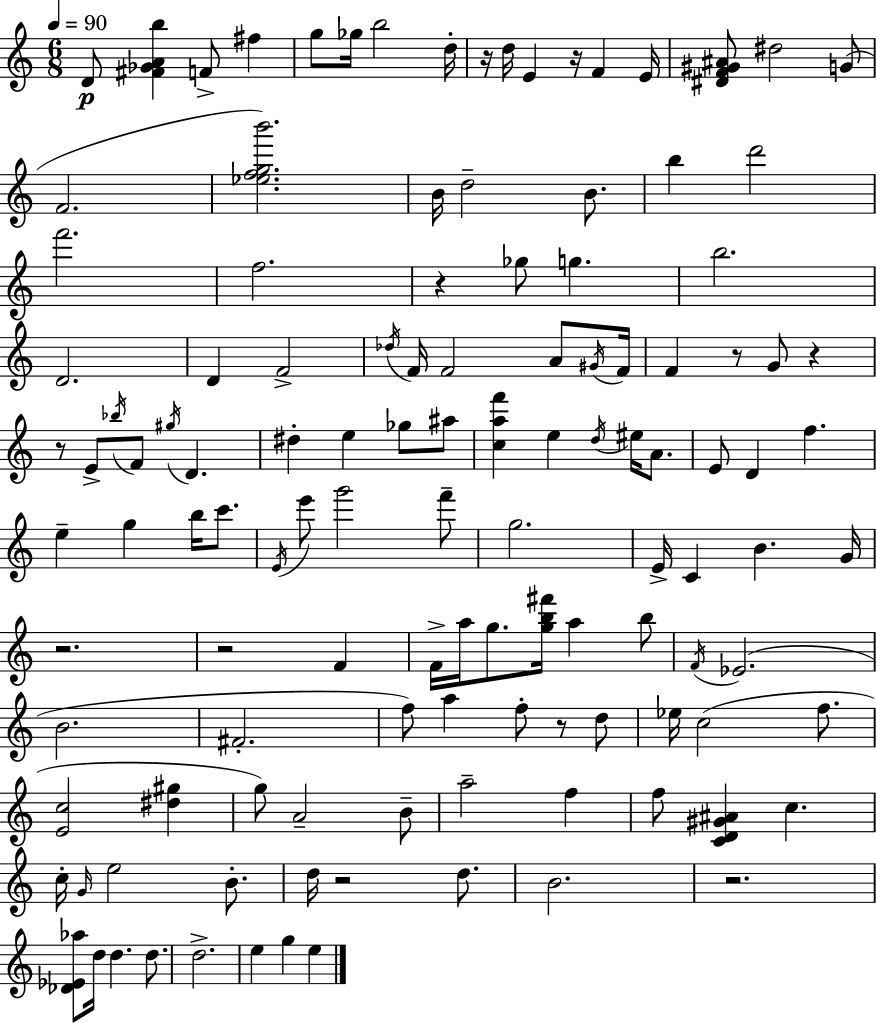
X:1
T:
M:6/8
L:1/8
Q:1/4=90
K:Am
!p!D [^F_GAb]2 !accent!=F ^f2 | g _g/2 b4 .d/2 | z/2 d/2 E2 z/2 F2 E/2 | [^DF^G^A] ^d4 (=G |
F6 | [_efgb']6) | B/2 !tenuto!d4 B3/2 | b2 d'4 |
f'6 | f6 | z2 _g =g3 | b6 |
D6 | D2 !accent!F4 | {/_d/2} F/2 F4 A {/^G/2} F/2 | F2 z G z2 |
z !accent!E {/_b/2} F {/^g/2} D3 | .^d2 e2 _g ^a | [caf']2 e2 {/d/2} ^e/2 A3/2 | E D2 f3 |
!tenuto!e2 g2 b/2 c'3/2 | {/E/2} e' g'4 !tenuto!f' | g6 | !accent!E/2 C2 B3 G/2 |
z6 | z4 F2 | !accent!F/2 a/2 g3/2 [gb^f']/2 a2 b | {/F/2} (_E6 |
B6 | .^F6 | f) a2 .f z d | _e/2 (c4 f3/2 |
[Ec]4 [^d^g]2 | g) !tenuto!A4 !tenuto!B | !tenuto!a4 f2 | f [CD^G^A]2 c3 |
.c/2 {G/2} e4 .B3/2 | d/2 z4 d3/2 | B6 | z6 |
[_D_E_a] =d/2 =d3 =d3/2 | !accent!d6 | e2 g2 e2 |]